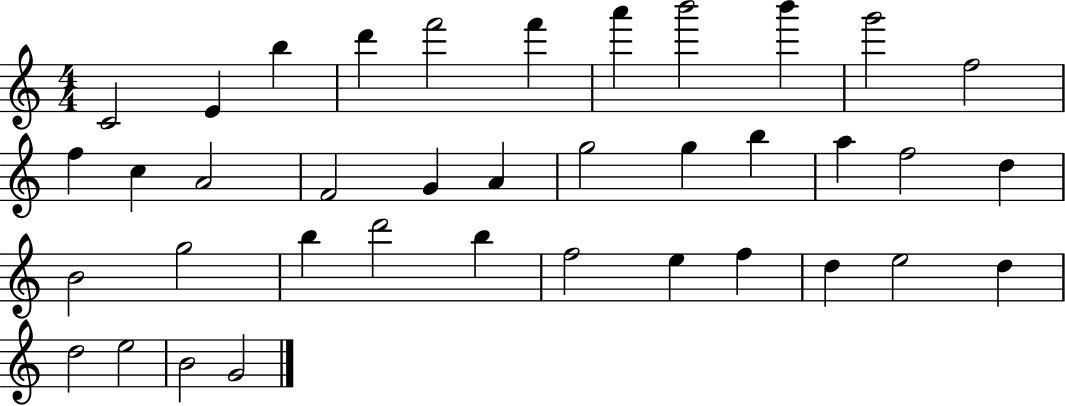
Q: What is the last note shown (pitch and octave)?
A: G4